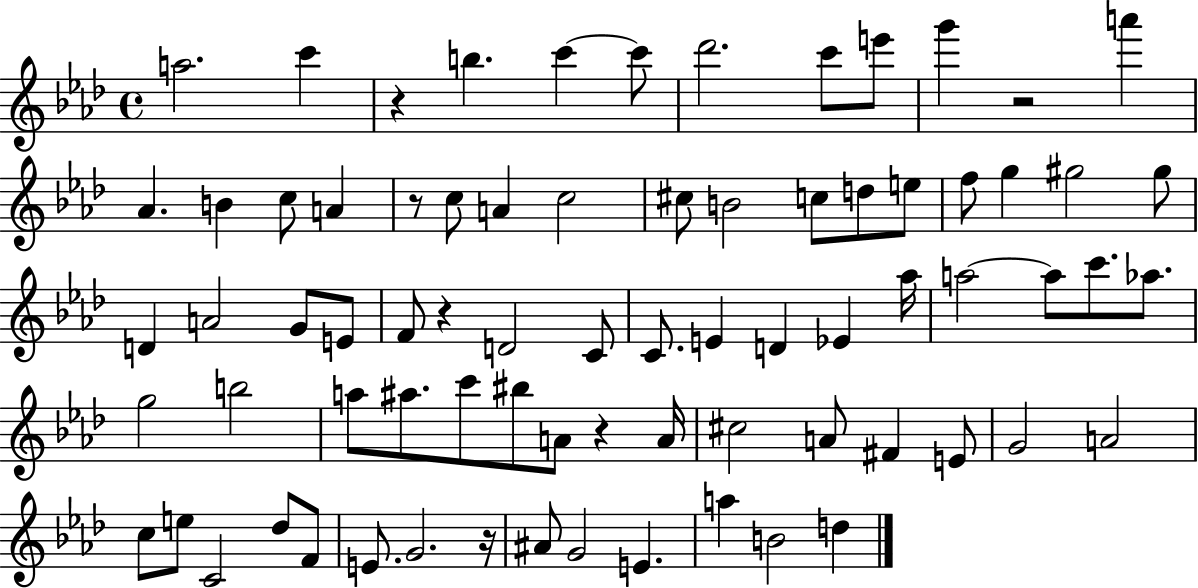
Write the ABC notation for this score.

X:1
T:
M:C
L:1/8
K:Ab
=a6 c'2 | z2 =b3 c'2- c' | d'6 c' =e' | g'2 z4 =a'2 |
A3 =B2 c =A2 | z c =A2 c4 | ^c =B4 =c =d =e | f g2 ^g4 ^g |
=D2 =A4 G =E | F z2 =D4 C | C3/2 =E2 =D2 _E2 a/2 | =a4- =a c'3/2 _a3/2 |
g4 =b4 | =a ^a3/2 c' ^b =A z2 =A/2 | ^c4 =A ^F2 =E | G4 =A4 |
c =e C4 d F | =E3/2 G6 z/2 | ^A G4 =E3 | =a2 =B4 =d2 |]